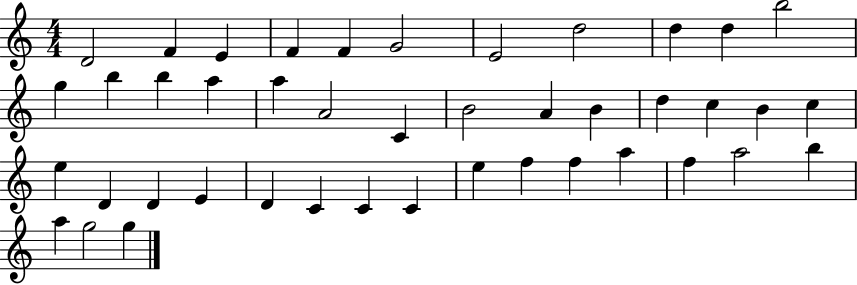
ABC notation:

X:1
T:
M:4/4
L:1/8
K:C
D4 F2 E2 | F2 F2 G4 | E4 d4 | d2 d2 b4 |
g2 b2 b2 a2 | a2 A4 C2 | B4 A2 B2 | d2 c2 B2 c2 |
e2 D2 D2 E2 | D2 C2 C2 C2 | e2 f2 f2 a2 | f2 a4 b2 |
a2 g4 g2 |]